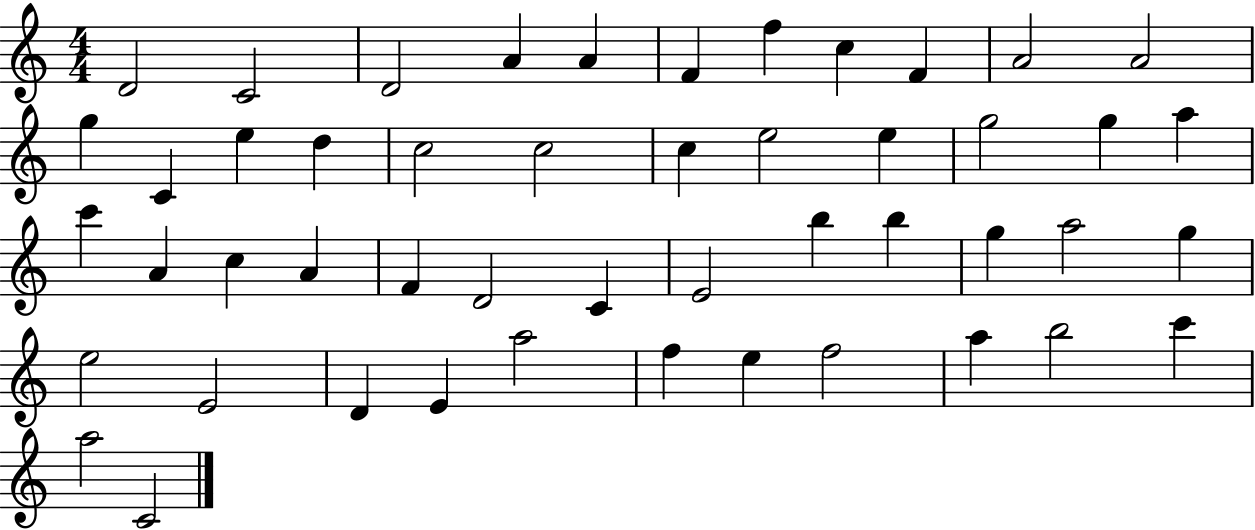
X:1
T:
M:4/4
L:1/8
K:C
D4 C4 | D4 A2 A2 | F2 f2 c2 F2 | A4 A4 |
g2 C2 e2 d2 | c4 c4 | c2 e4 e2 | g4 g2 a2 |
c'2 A2 c2 A2 | F2 D4 C2 | E4 b2 b2 | g2 a4 g2 |
e4 E4 | D2 E2 a4 | f2 e2 f4 | a2 b4 c'2 |
a4 C4 |]